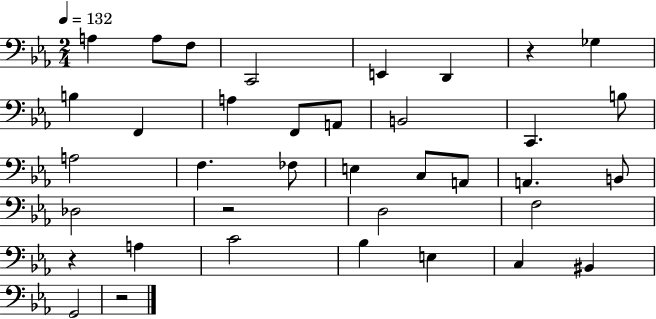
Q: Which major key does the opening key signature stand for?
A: Eb major